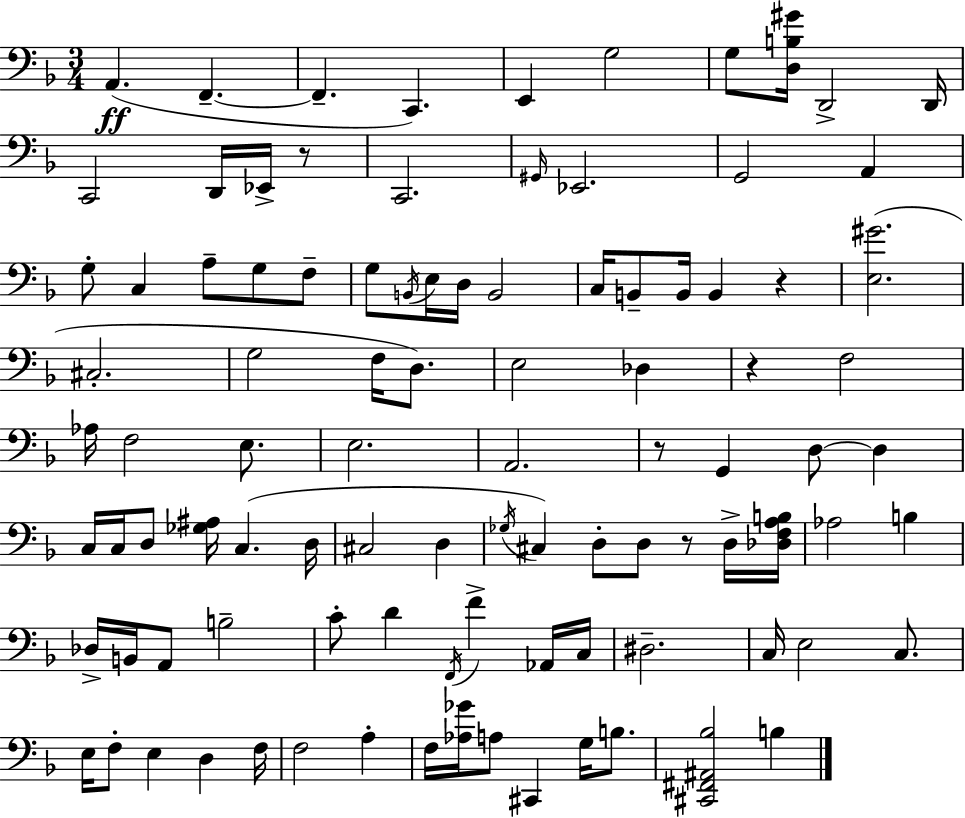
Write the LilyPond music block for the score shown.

{
  \clef bass
  \numericTimeSignature
  \time 3/4
  \key d \minor
  a,4.(\ff f,4.--~ | f,4.-- c,4.) | e,4 g2 | g8 <d b gis'>16 d,2-> d,16 | \break c,2 d,16 ees,16-> r8 | c,2. | \grace { gis,16 } ees,2. | g,2 a,4 | \break g8-. c4 a8-- g8 f8-- | g8 \acciaccatura { b,16 } e16 d16 b,2 | c16 b,8-- b,16 b,4 r4 | <e gis'>2.( | \break cis2.-. | g2 f16 d8.) | e2 des4 | r4 f2 | \break aes16 f2 e8. | e2. | a,2. | r8 g,4 d8~ d4 | \break c16 c16 d8 <ges ais>16 c4.( d16 | cis2 d4 | \acciaccatura { ges16 }) cis4 d8-. d8 r8 d16-> <des f a b>16 | aes2 b4 | \break des16-> b,16 a,8 b2-- | c'8-. d'4 \acciaccatura { f,16 } f'4-> aes,16 c16 | dis2.-- | c16 e2 c8. | \break e16 f8-. e4 d4 f16 | f2 a4-. | f16 <aes ges'>16 a8 cis,4 g16 b8. | <cis, fis, ais, bes>2 b4 | \break \bar "|."
}